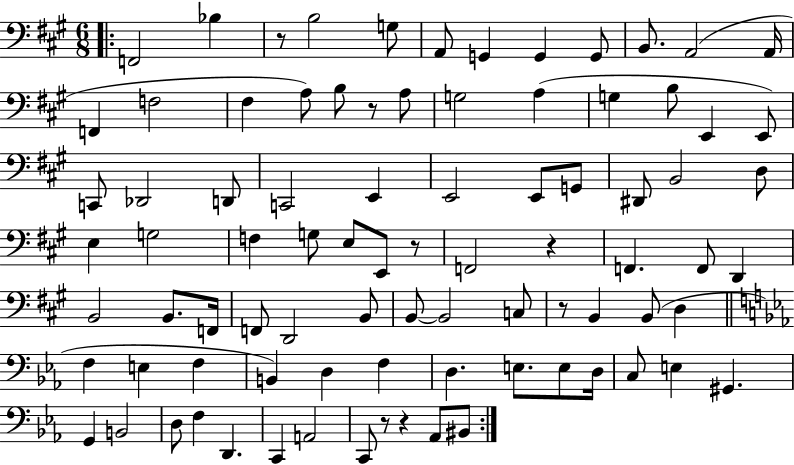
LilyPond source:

{
  \clef bass
  \numericTimeSignature
  \time 6/8
  \key a \major
  \repeat volta 2 { \bar ".|:" f,2 bes4 | r8 b2 g8 | a,8 g,4 g,4 g,8 | b,8. a,2( a,16 | \break f,4 f2 | fis4 a8) b8 r8 a8 | g2 a4( | g4 b8 e,4 e,8) | \break c,8 des,2 d,8 | c,2 e,4 | e,2 e,8 g,8 | dis,8 b,2 d8 | \break e4 g2 | f4 g8 e8 e,8 r8 | f,2 r4 | f,4. f,8 d,4 | \break b,2 b,8. f,16 | f,8 d,2 b,8 | b,8~ b,2 c8 | r8 b,4 b,8( d4 | \break \bar "||" \break \key ees \major f4 e4 f4 | b,4) d4 f4 | d4. e8. e8 d16 | c8 e4 gis,4. | \break g,4 b,2 | d8 f4 d,4. | c,4 a,2 | c,8 r8 r4 aes,8 bis,8 | \break }
}